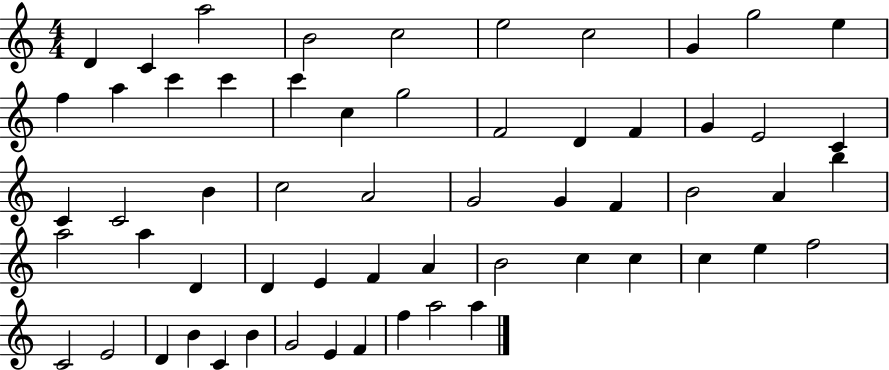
X:1
T:
M:4/4
L:1/8
K:C
D2 C2 a4 | B4 c4 | e4 c4 | G2 g4 e2 |
f2 a2 c'2 c'2 | c'2 c2 g4 | F4 D2 F2 | G2 E4 C2 |
C2 C4 B2 | c4 A4 | G4 G2 F2 | B4 A2 b2 |
a4 a2 D2 | D2 E2 F2 A2 | B4 c2 c2 | c2 e2 f4 |
C4 E4 | D2 B2 C2 B2 | G4 E2 F2 | f2 a4 a2 |]